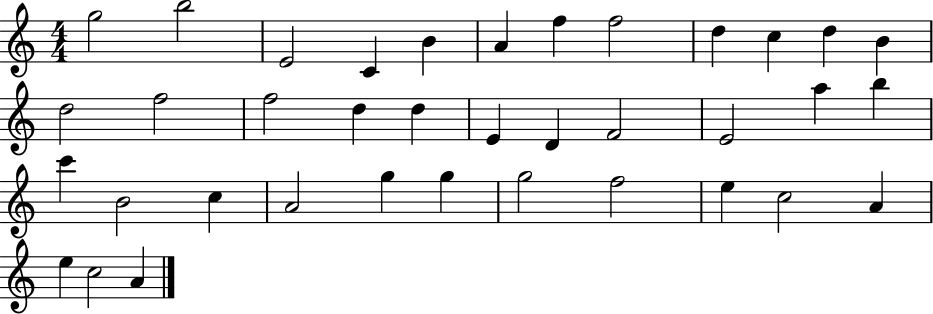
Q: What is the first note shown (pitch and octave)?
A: G5